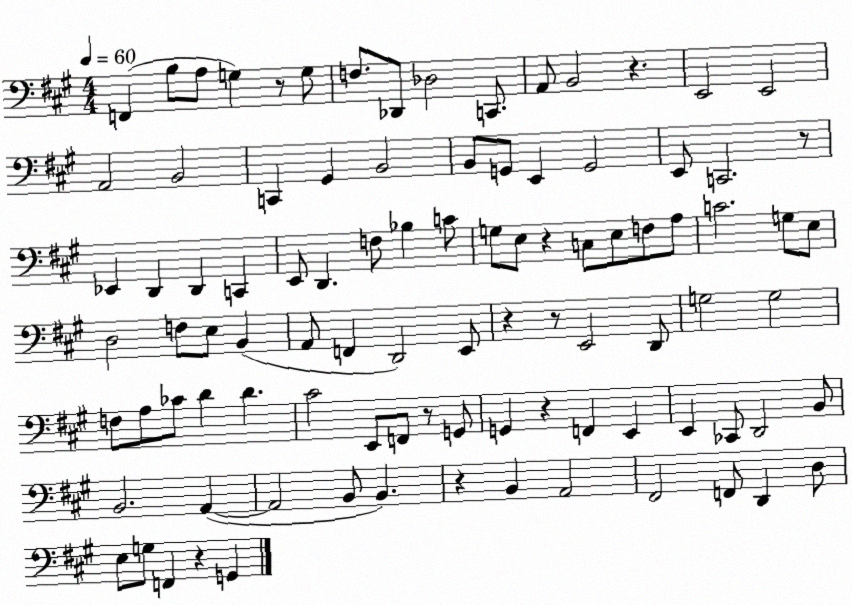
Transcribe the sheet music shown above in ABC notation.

X:1
T:
M:4/4
L:1/8
Q:1/4=60
K:A clef=bass
(=F,,2 B, A, =G,2) z =G, | =F,3/2 _D,, _D,4 =C,,3/2 | A,, B,,4 z3 | E,,4 E,,4 |
A,,4 B,,4 | =C,,2 G,,2 B,,4 | B,, =G,, E,,2 =G,,4 | E,, =C,,6 z |
_E,,2 D,,2 D,,2 =C,,2 | E,, D,,3 =F, _B,2 =C | =G, E, z2 =C, E, =F, A, | =C6 =G, E, |
D,4 =F, E, (B,,2 | A,, =F,,2 D,,4) E,, | z2 z E,,4 D,, | =G,4 =G,4 |
=F, A, _C D2 D3 | C4 E,, =F,, z =G,, | =G,,2 z2 =F,,2 E,,2 | E,,2 _C,, D,,4 B,, |
B,,6 (A,,2- | A,,4 B,, B,,3) | z2 B,,2 A,,4 | F,,4 =F,, D,,2 D, |
E, =G, =F,,2 z2 =G,,2 |]